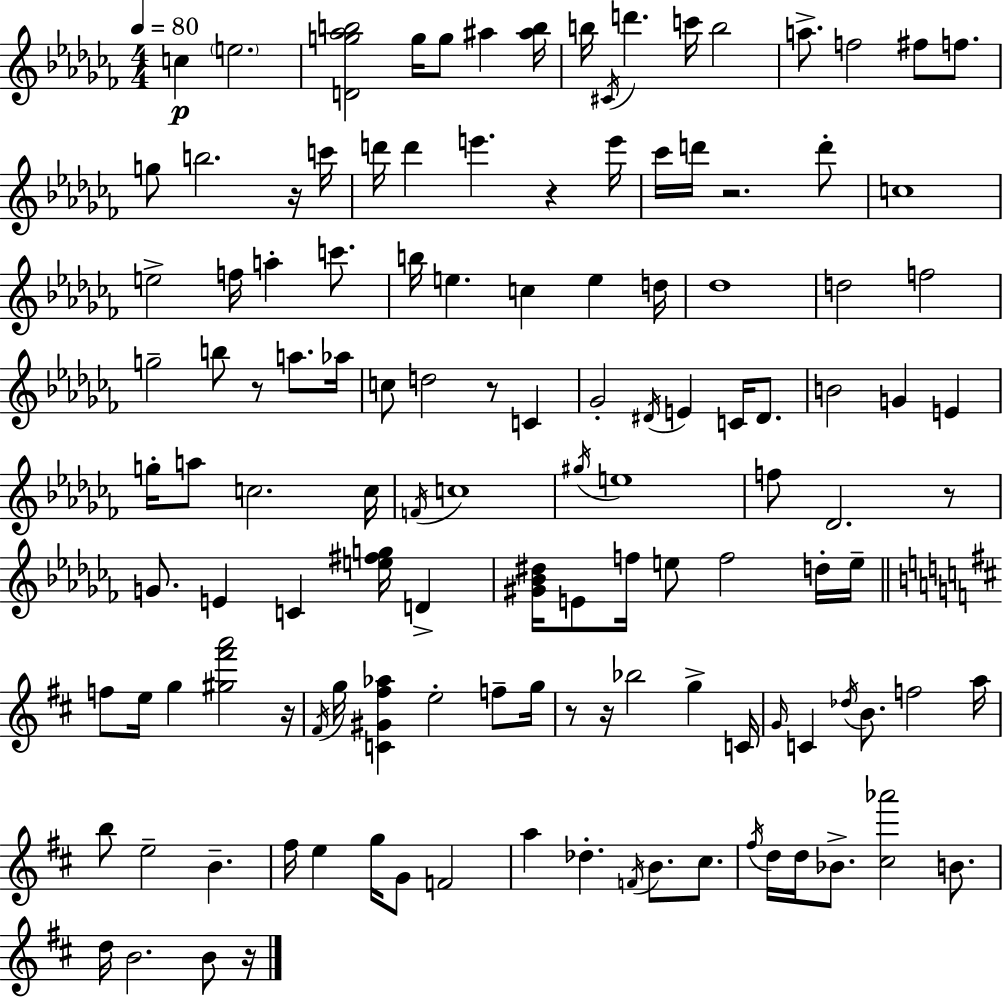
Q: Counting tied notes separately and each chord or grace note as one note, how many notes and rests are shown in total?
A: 127